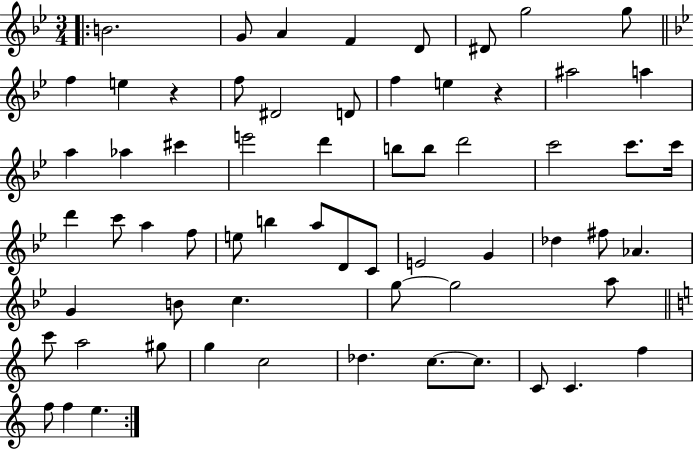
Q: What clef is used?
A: treble